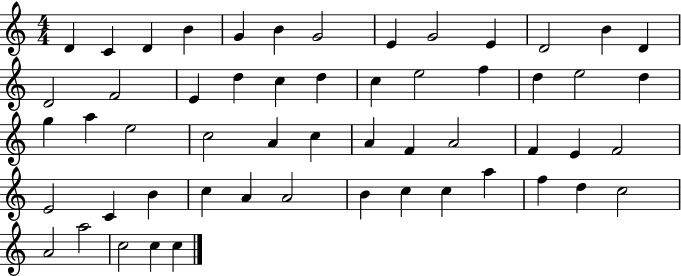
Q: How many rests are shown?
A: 0